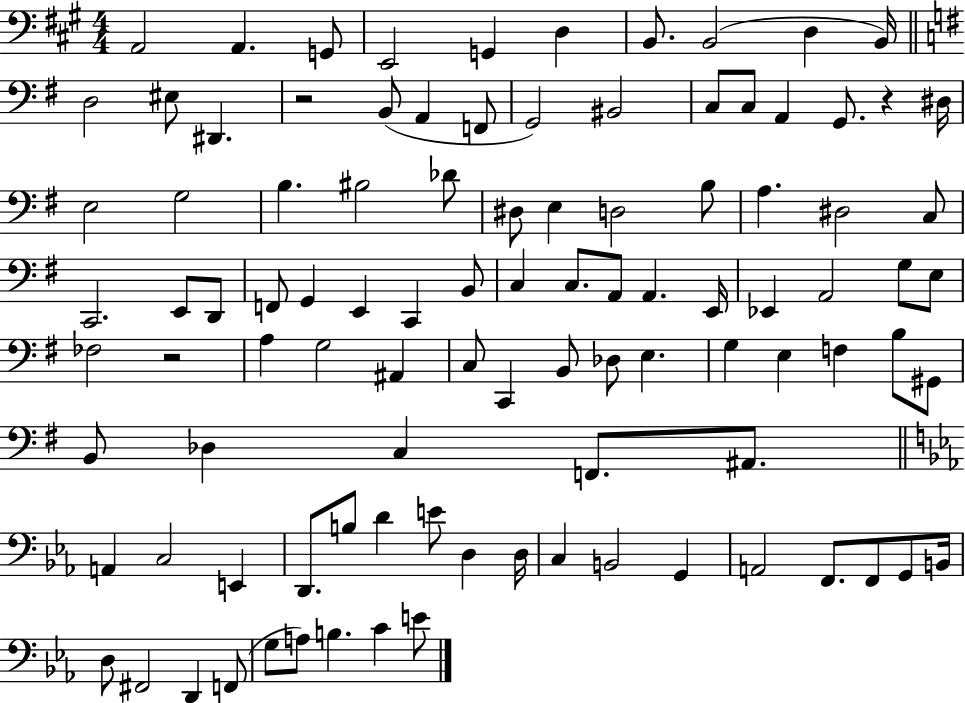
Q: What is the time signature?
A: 4/4